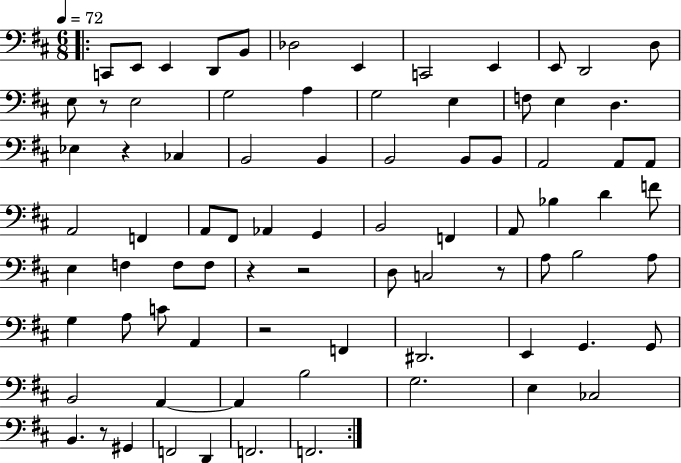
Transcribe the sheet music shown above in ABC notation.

X:1
T:
M:6/8
L:1/8
Q:1/4=72
K:D clef=bass
|: =C,, E,, E,,2 D,, B,, | _D,4 E,,2 | =C,,4 E,,2 | E,, D,,4 D, |
E, z E,4 | G,4 A,2 | G,4 E,2 | =F, E,2 D,3 |
_E,2 z2 _C,2 | B,,4 B,,2 | B,,4 B,, B,, | A,,4 A,, A,, |
A,,4 =F,,2 | A,, F,, _A,,2 G,,2 | B,,4 =F,,2 | A,, _B,2 D2 =F |
E,2 =F,2 =F, =F, | z2 z4 | D, =C,4 z | A, B,4 A, |
G,2 A, =C A,,2 | z4 =F,,2 | ^D,,6 | E,,2 G,,3 G,, |
B,,4 A,,2- | A,,2 B,4 | G,6 | E,2 _C,4 |
B,,3 z ^G,,2 | =F,,4 D,,2 | =F,,6 | =F,,6 :|